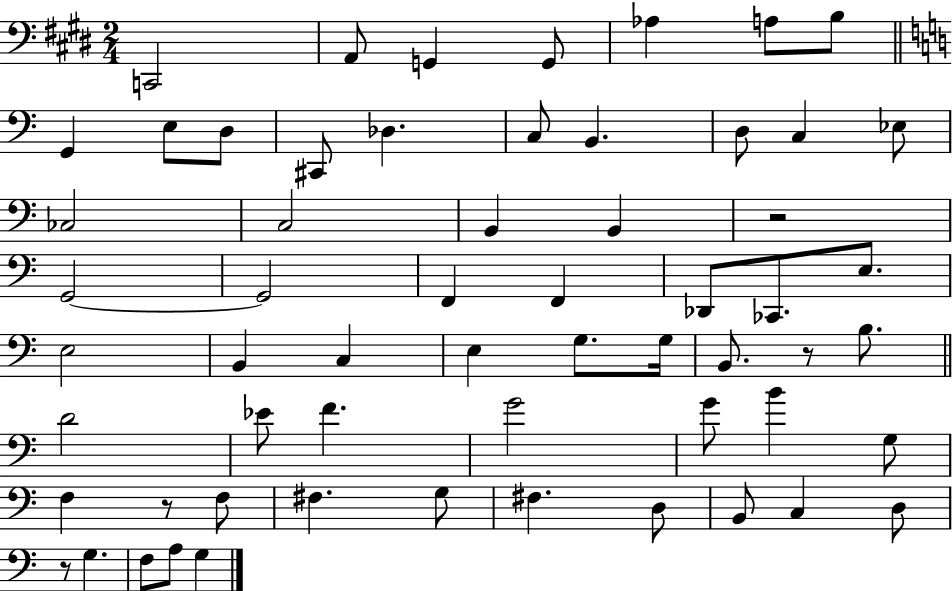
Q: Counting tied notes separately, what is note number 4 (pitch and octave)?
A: G2